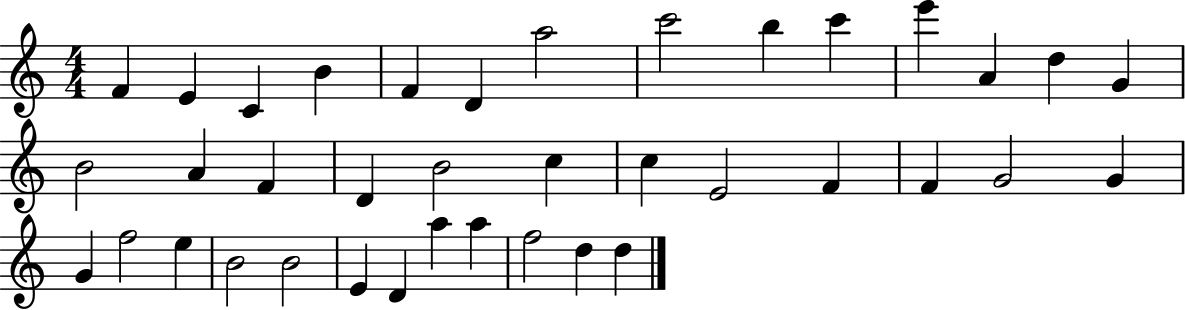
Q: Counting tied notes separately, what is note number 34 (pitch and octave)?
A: A5